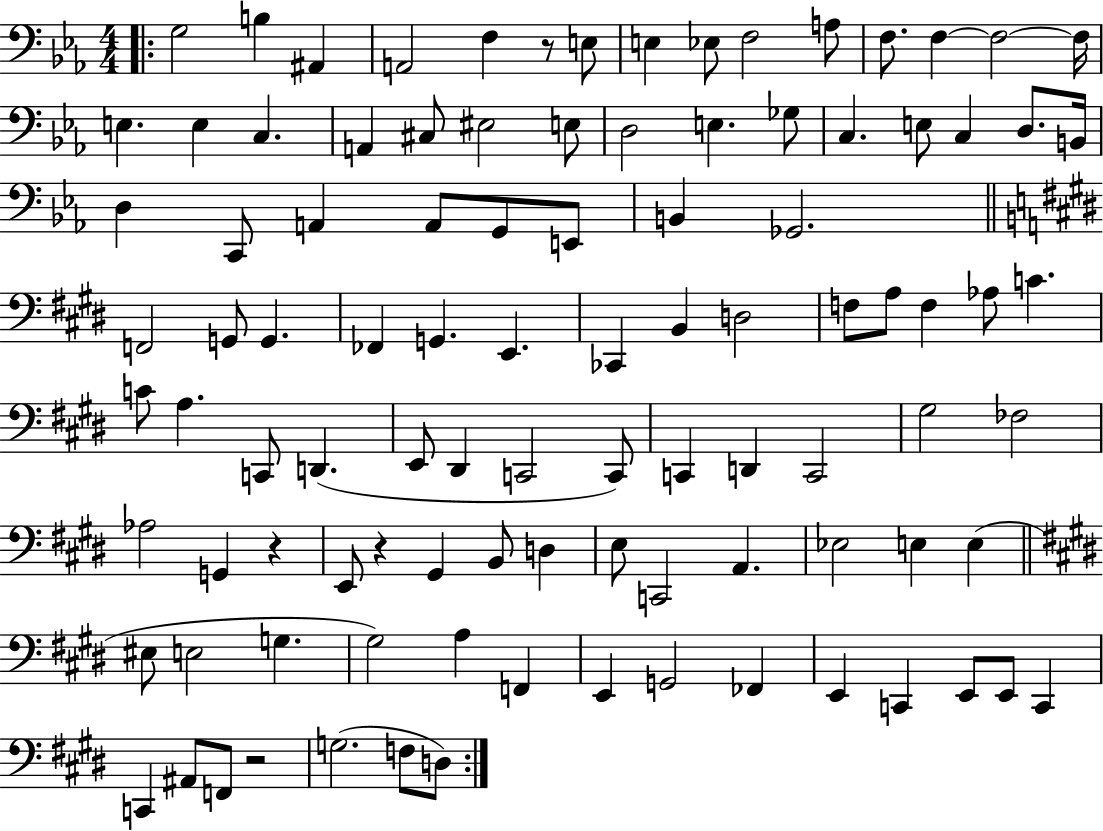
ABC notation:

X:1
T:
M:4/4
L:1/8
K:Eb clef=bass
|: G,4 =B,2 ^A,,2 | =A,,4 F,2 z =E, | =E,2 _E, F,4 =A, | F,3/2 F,2- F,4- F,/2 |
=E,3 =E,2 C,3 | =A,,2 ^C, ^E,4 =E, | D,4 =E,3 _G, | C,3 =E, C,2 D,3/2 =B,,/2 |
D,2 C,, =A,,2 =A,, G,, =E,, | =B,,2 _G,,6 ||
K:E clef=bass
=F,,4 =G,, =G,,3 | _F,,2 =G,,3 E,,3 | _C,,2 B,,2 =D,4 | =F, A, =F,2 _A, =C3 |
=C A,3 =C,, (=D,,3 | E,, D,,2 =C,,4 =C,,) | =C,,2 =D,,2 =C,,4 | G,4 _F,4 |
_A,4 =G,,2 z2 | E,, z2 G,,2 B,, =D,2 | E, =C,,4 A,,3 | _E,4 =E,2 (=E,2 ||
K:E clef=bass
^E, =E,4 =G,3 | G,4) A,2 =F,,2 | E,,2 =G,,4 _F,,2 | E,,2 =C,,2 E,, E,, =C,,2 |
=C,,2 ^A,, =F,, z4 | (=G,6 =F, =D,) :|